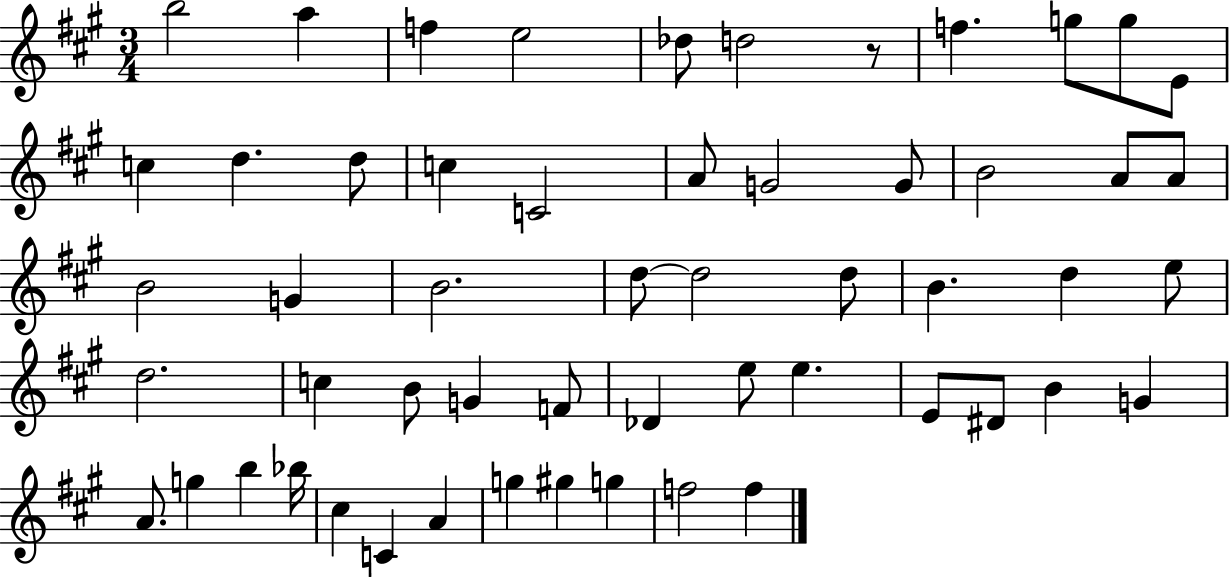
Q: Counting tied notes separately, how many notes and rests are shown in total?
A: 55